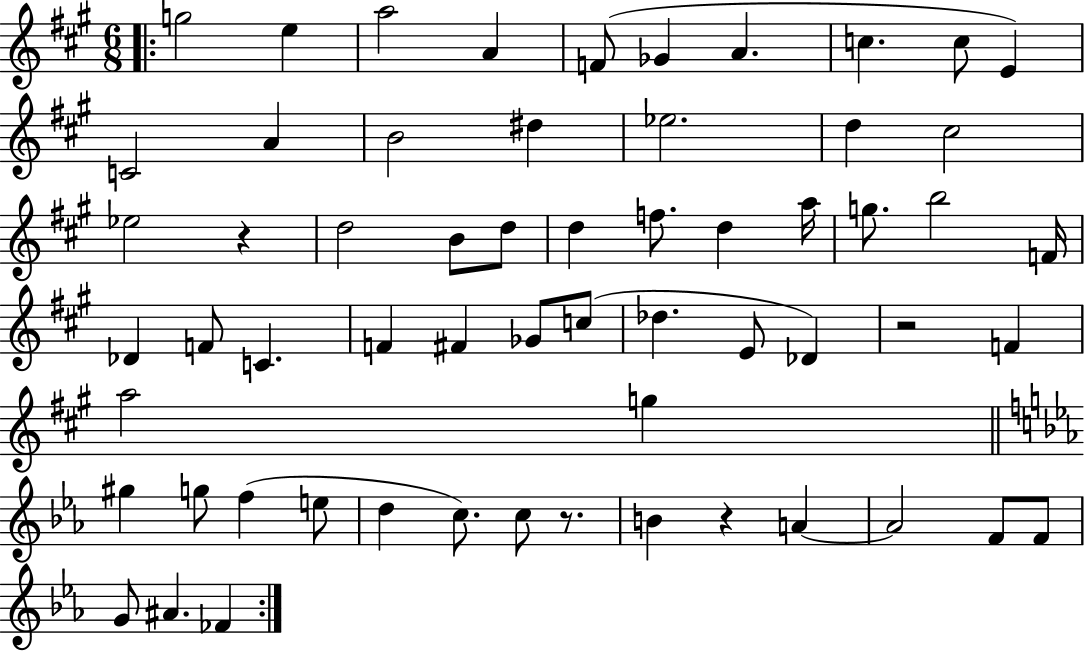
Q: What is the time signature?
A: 6/8